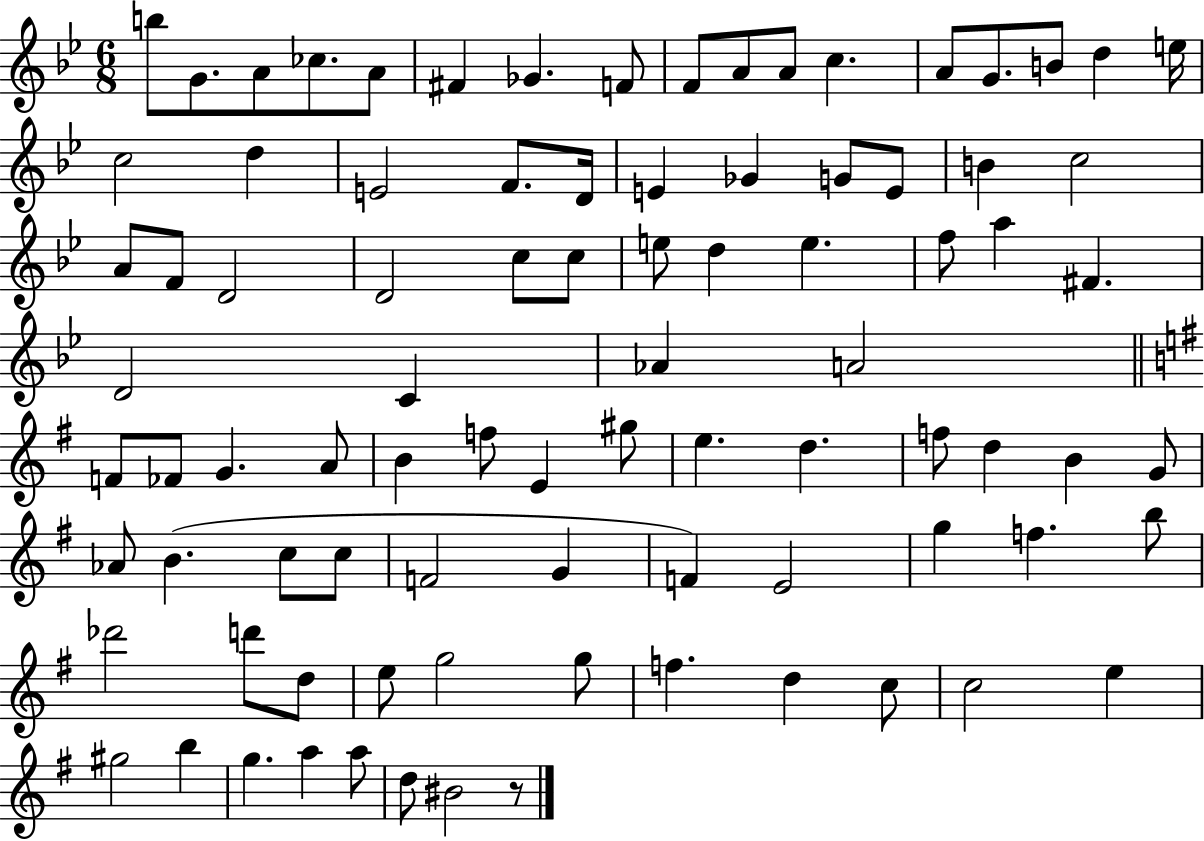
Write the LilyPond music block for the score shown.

{
  \clef treble
  \numericTimeSignature
  \time 6/8
  \key bes \major
  b''8 g'8. a'8 ces''8. a'8 | fis'4 ges'4. f'8 | f'8 a'8 a'8 c''4. | a'8 g'8. b'8 d''4 e''16 | \break c''2 d''4 | e'2 f'8. d'16 | e'4 ges'4 g'8 e'8 | b'4 c''2 | \break a'8 f'8 d'2 | d'2 c''8 c''8 | e''8 d''4 e''4. | f''8 a''4 fis'4. | \break d'2 c'4 | aes'4 a'2 | \bar "||" \break \key g \major f'8 fes'8 g'4. a'8 | b'4 f''8 e'4 gis''8 | e''4. d''4. | f''8 d''4 b'4 g'8 | \break aes'8 b'4.( c''8 c''8 | f'2 g'4 | f'4) e'2 | g''4 f''4. b''8 | \break des'''2 d'''8 d''8 | e''8 g''2 g''8 | f''4. d''4 c''8 | c''2 e''4 | \break gis''2 b''4 | g''4. a''4 a''8 | d''8 bis'2 r8 | \bar "|."
}